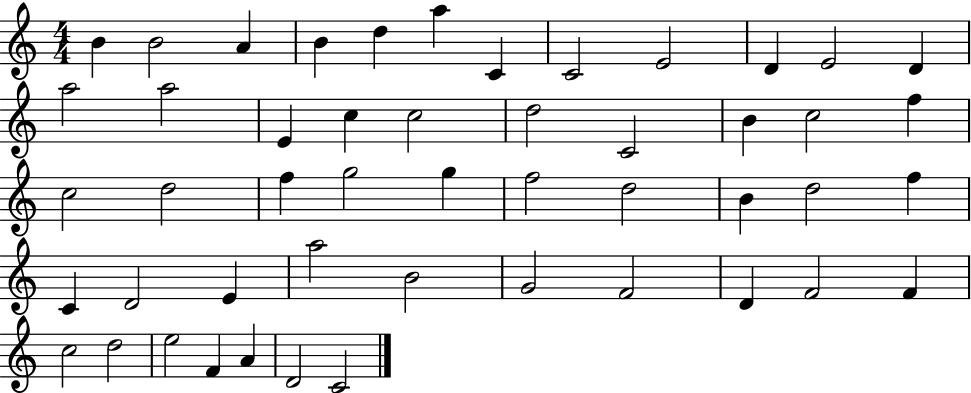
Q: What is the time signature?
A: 4/4